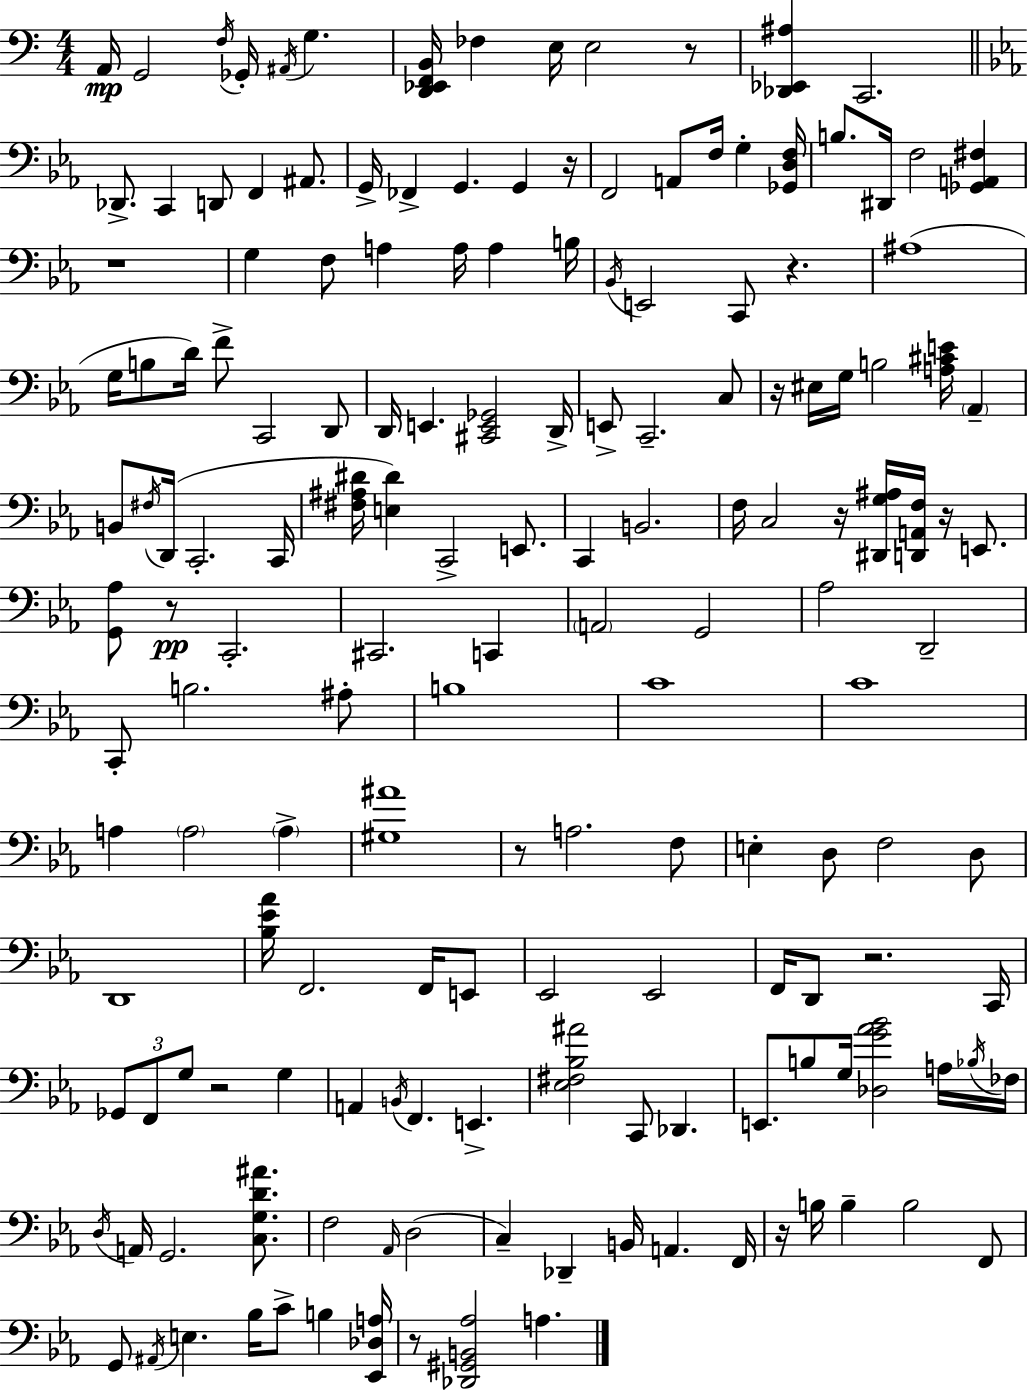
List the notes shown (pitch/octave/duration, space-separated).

A2/s G2/h {F3/s} Gb2/s {A#2/s} G3/q. [D2,Eb2,F2,B2]/s Fb3/q E3/s E3/h R/e [Db2,Eb2,A#3]/q C2/h. Db2/e. C2/q D2/e F2/q A#2/e. G2/s Fb2/q G2/q. G2/q R/s F2/h A2/e F3/s G3/q [Gb2,D3,F3]/s B3/e. D#2/s F3/h [Gb2,A2,F#3]/q R/w G3/q F3/e A3/q A3/s A3/q B3/s {Bb2/s} E2/h C2/e R/q. A#3/w G3/s B3/e D4/s F4/e C2/h D2/e D2/s E2/q. [C#2,E2,Gb2]/h D2/s E2/e C2/h. C3/e R/s E#3/s G3/s B3/h [A3,C#4,E4]/s Ab2/q B2/e {F#3/s} D2/s C2/h. C2/s [F#3,A#3,D#4]/s [E3,D#4]/q C2/h E2/e. C2/q B2/h. F3/s C3/h R/s [D#2,G3,A#3]/s [D2,A2,F3]/s R/s E2/e. [G2,Ab3]/e R/e C2/h. C#2/h. C2/q A2/h G2/h Ab3/h D2/h C2/e B3/h. A#3/e B3/w C4/w C4/w A3/q A3/h A3/q [G#3,A#4]/w R/e A3/h. F3/e E3/q D3/e F3/h D3/e D2/w [Bb3,Eb4,Ab4]/s F2/h. F2/s E2/e Eb2/h Eb2/h F2/s D2/e R/h. C2/s 3(Gb2/e F2/e G3/e) R/h G3/q A2/q {B2/s} F2/q. E2/q. [Eb3,F#3,Bb3,A#4]/h C2/e Db2/q. E2/e. B3/e G3/s [Db3,G4,Ab4,Bb4]/h A3/s {Bb3/s} Fb3/s {D3/s} A2/s G2/h. [C3,G3,D4,A#4]/e. F3/h {Ab2/s} D3/h C3/q Db2/q B2/s A2/q. F2/s R/s B3/s B3/q B3/h F2/e G2/e {A#2/s} E3/q. Bb3/s C4/e B3/q [Eb2,Db3,A3]/s R/e [Db2,G#2,B2,Ab3]/h A3/q.